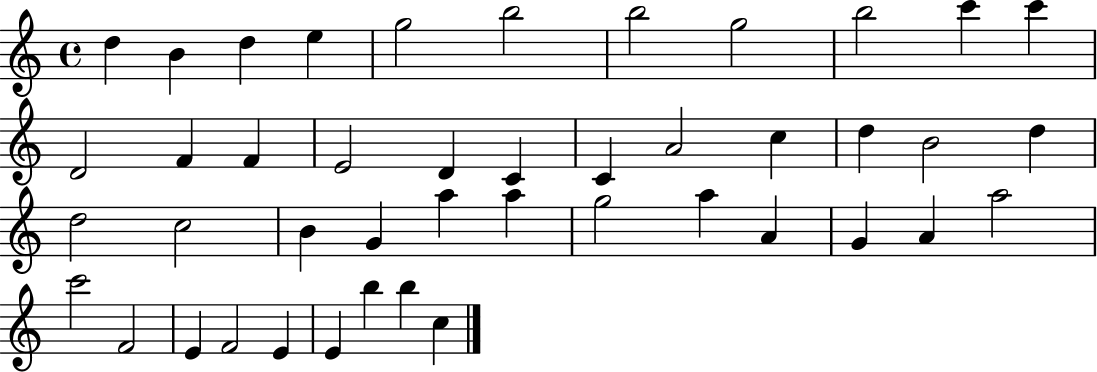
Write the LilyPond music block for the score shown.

{
  \clef treble
  \time 4/4
  \defaultTimeSignature
  \key c \major
  d''4 b'4 d''4 e''4 | g''2 b''2 | b''2 g''2 | b''2 c'''4 c'''4 | \break d'2 f'4 f'4 | e'2 d'4 c'4 | c'4 a'2 c''4 | d''4 b'2 d''4 | \break d''2 c''2 | b'4 g'4 a''4 a''4 | g''2 a''4 a'4 | g'4 a'4 a''2 | \break c'''2 f'2 | e'4 f'2 e'4 | e'4 b''4 b''4 c''4 | \bar "|."
}